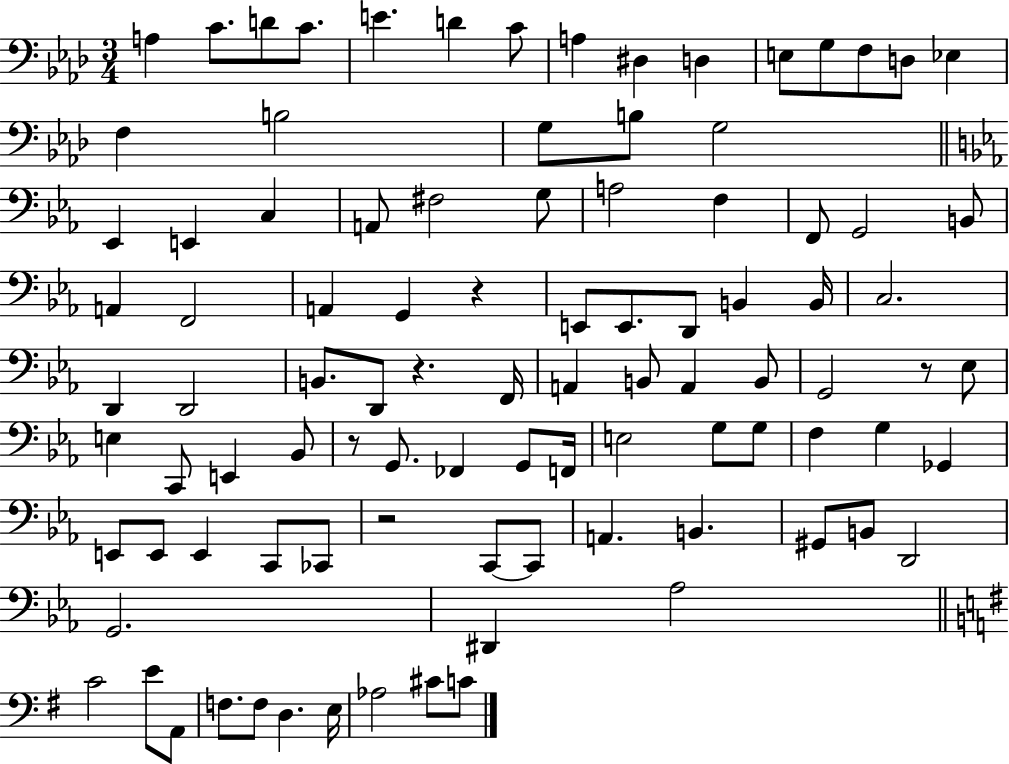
{
  \clef bass
  \numericTimeSignature
  \time 3/4
  \key aes \major
  a4 c'8. d'8 c'8. | e'4. d'4 c'8 | a4 dis4 d4 | e8 g8 f8 d8 ees4 | \break f4 b2 | g8 b8 g2 | \bar "||" \break \key c \minor ees,4 e,4 c4 | a,8 fis2 g8 | a2 f4 | f,8 g,2 b,8 | \break a,4 f,2 | a,4 g,4 r4 | e,8 e,8. d,8 b,4 b,16 | c2. | \break d,4 d,2 | b,8. d,8 r4. f,16 | a,4 b,8 a,4 b,8 | g,2 r8 ees8 | \break e4 c,8 e,4 bes,8 | r8 g,8. fes,4 g,8 f,16 | e2 g8 g8 | f4 g4 ges,4 | \break e,8 e,8 e,4 c,8 ces,8 | r2 c,8~ c,8 | a,4. b,4. | gis,8 b,8 d,2 | \break g,2. | dis,4 aes2 | \bar "||" \break \key e \minor c'2 e'8 a,8 | f8. f8 d4. e16 | aes2 cis'8 c'8 | \bar "|."
}